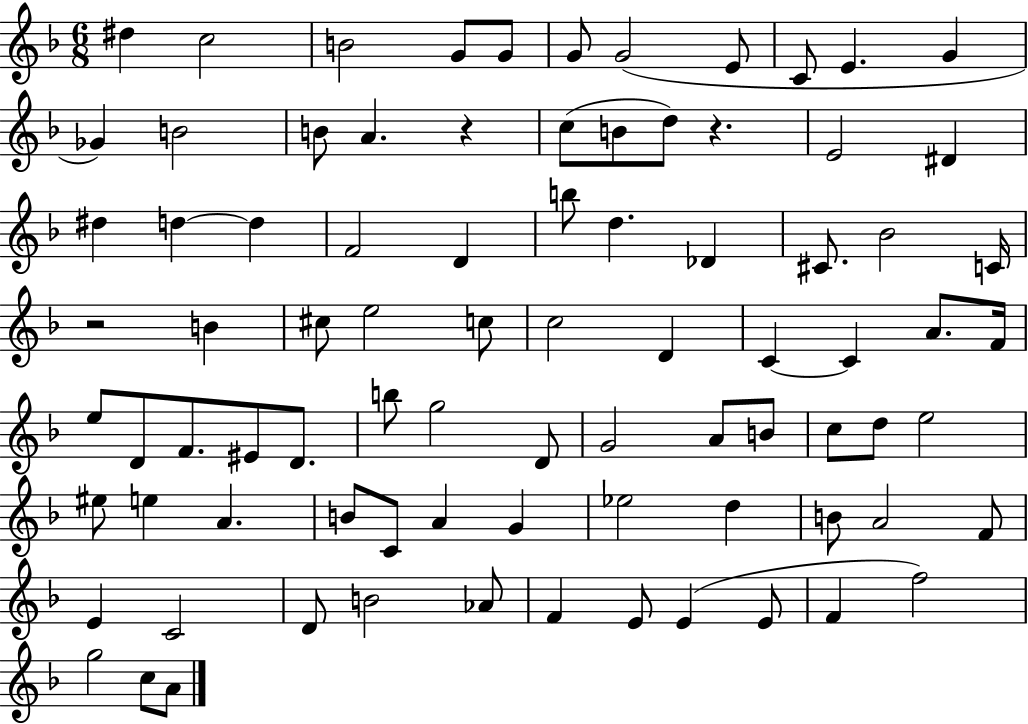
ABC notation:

X:1
T:
M:6/8
L:1/8
K:F
^d2 c4 | =B4 G G | G (G4 E | C E3 G2 |
_G2) =B4 | =B A3 z2 | (c =B d) z3 | E4 ^D2 |
^d2 =d2- =d2 | F4 D2 | =b d3 _D2 | ^C3/2 B4 =C/2 |
z4 =B2 | ^c e4 =c | c4 D2 | C2- C2 A3/2 F/2 |
e D F3/2 ^E D3/2 | =b g4 D | G4 A =B | c d e4 |
^e =e2 A3 | =B C A2 G2 | _e4 d2 | =B A4 F |
E2 C4 | D =B4 _A | F2 E (E2 E | F2 f4) |
g4 c A |]